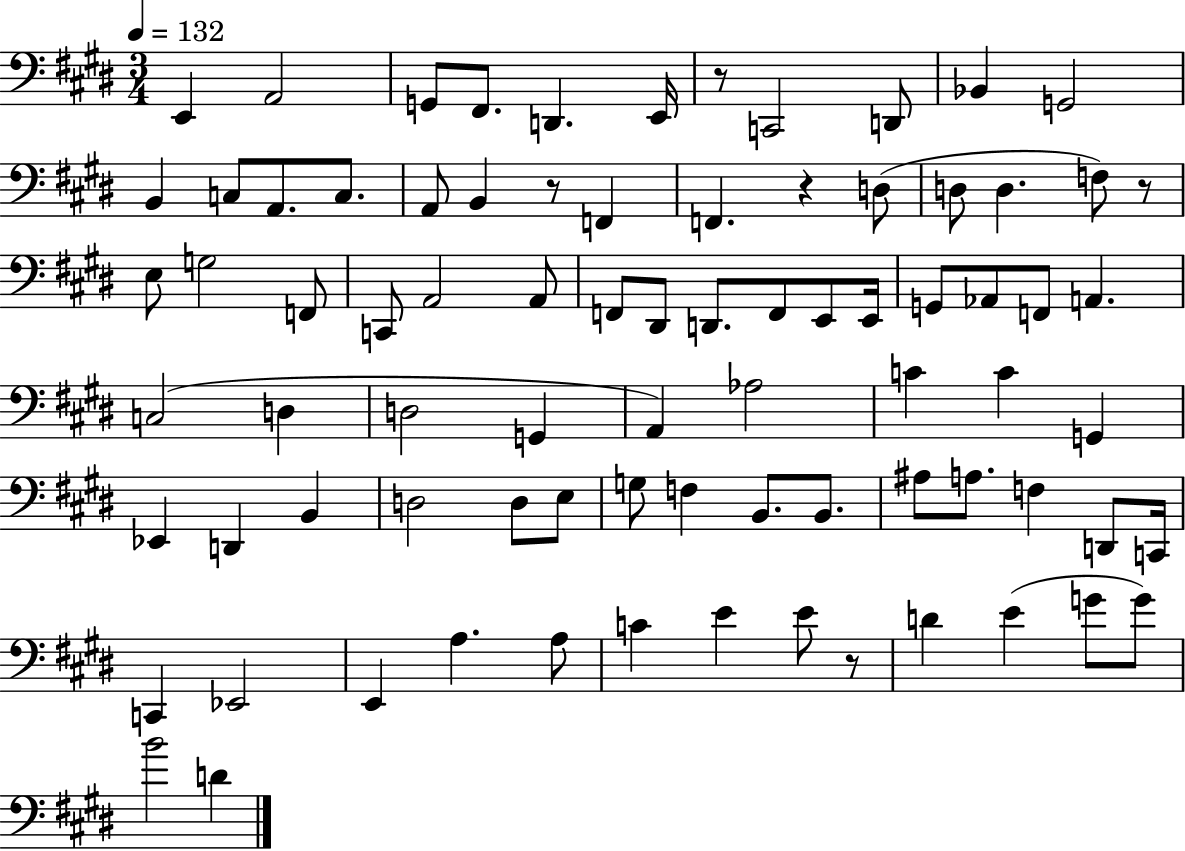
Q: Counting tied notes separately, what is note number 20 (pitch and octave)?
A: D3